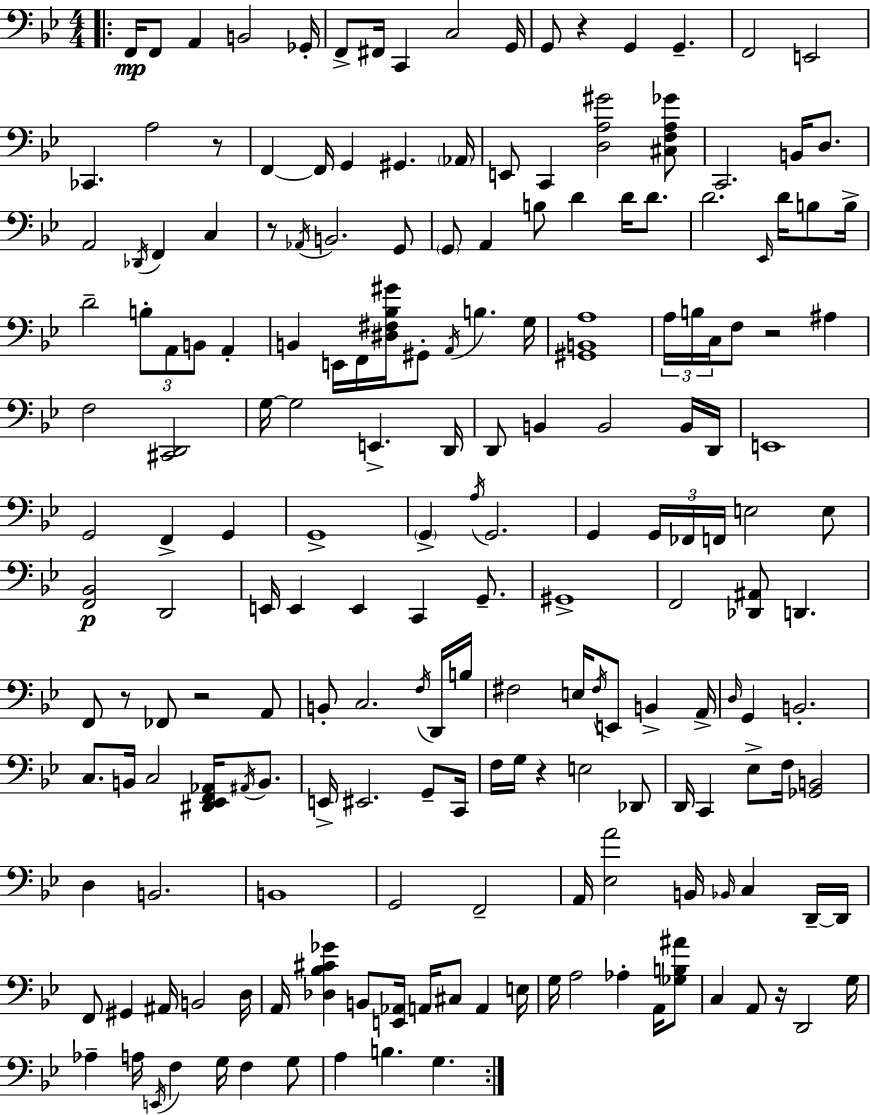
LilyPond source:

{
  \clef bass
  \numericTimeSignature
  \time 4/4
  \key g \minor
  \repeat volta 2 { \bar ".|:" f,16\mp f,8 a,4 b,2 ges,16-. | f,8-> fis,16 c,4 c2 g,16 | g,8 r4 g,4 g,4.-- | f,2 e,2 | \break ces,4. a2 r8 | f,4~ f,16 g,4 gis,4. \parenthesize aes,16 | e,8 c,4 <d a gis'>2 <cis f a ges'>8 | c,2. b,16 d8. | \break a,2 \acciaccatura { des,16 } f,4 c4 | r8 \acciaccatura { aes,16 } b,2. g,8 | \parenthesize g,8 a,4 b8 d'4 d'16 d'8. | d'2. \grace { ees,16 } d'16 b8 b16-> | \break d'2-- \tuplet 3/2 { b8-. a,8 b,8 } a,4-. | b,4 e,16 f,16 <dis fis bes gis'>16 gis,8-. \acciaccatura { a,16 } b4. g16 | <gis, b, a>1 | \tuplet 3/2 { a16 b16 c16 } f8 r2 ais4 | \break f2 <cis, d,>2 | g16~ g2 e,4.-> d,16 | d,8 b,4 b,2 b,16 d,16 | e,1 | \break g,2 f,4-> g,4 | g,1-> | \parenthesize g,4-> \acciaccatura { a16 } g,2. | g,4 \tuplet 3/2 { g,16 fes,16 f,16 } e2 e8 | \break <f, bes,>2\p d,2 | e,16 e,4 e,4 c,4 g,8.-- | gis,1-> | f,2 <des, ais,>8 d,4. | \break f,8 r8 fes,8 r2 a,8 | b,8-. c2. \acciaccatura { f16 } d,16 b16 | fis2 e16 \acciaccatura { fis16 } e,8 b,4-> a,16-> | \grace { d16 } g,4 b,2.-. | \break c8. b,16 c2 <dis, ees, f, aes,>16 \acciaccatura { ais,16 } b,8. | e,16-> eis,2. g,8-- c,16 | f16 g16 r4 e2 des,8 | d,16 c,4 ees8-> f16 <ges, b,>2 | \break d4 b,2. | b,1 | g,2 f,2-- | a,16 <ees a'>2 b,16 \grace { bes,16 } c4 d,16--~ d,16 | \break f,8 gis,4 ais,16 b,2 d16 | a,16 <des bes cis' ges'>4 b,8 <e, aes,>16 a,16 cis8 a,4 e16 | g16 a2 aes4-. a,16 <ges b ais'>8 | c4 a,8 r16 d,2 g16 | \break aes4-- a16 \acciaccatura { e,16 } f4 g16 f4 g8 | a4 b4. g4. | }
}